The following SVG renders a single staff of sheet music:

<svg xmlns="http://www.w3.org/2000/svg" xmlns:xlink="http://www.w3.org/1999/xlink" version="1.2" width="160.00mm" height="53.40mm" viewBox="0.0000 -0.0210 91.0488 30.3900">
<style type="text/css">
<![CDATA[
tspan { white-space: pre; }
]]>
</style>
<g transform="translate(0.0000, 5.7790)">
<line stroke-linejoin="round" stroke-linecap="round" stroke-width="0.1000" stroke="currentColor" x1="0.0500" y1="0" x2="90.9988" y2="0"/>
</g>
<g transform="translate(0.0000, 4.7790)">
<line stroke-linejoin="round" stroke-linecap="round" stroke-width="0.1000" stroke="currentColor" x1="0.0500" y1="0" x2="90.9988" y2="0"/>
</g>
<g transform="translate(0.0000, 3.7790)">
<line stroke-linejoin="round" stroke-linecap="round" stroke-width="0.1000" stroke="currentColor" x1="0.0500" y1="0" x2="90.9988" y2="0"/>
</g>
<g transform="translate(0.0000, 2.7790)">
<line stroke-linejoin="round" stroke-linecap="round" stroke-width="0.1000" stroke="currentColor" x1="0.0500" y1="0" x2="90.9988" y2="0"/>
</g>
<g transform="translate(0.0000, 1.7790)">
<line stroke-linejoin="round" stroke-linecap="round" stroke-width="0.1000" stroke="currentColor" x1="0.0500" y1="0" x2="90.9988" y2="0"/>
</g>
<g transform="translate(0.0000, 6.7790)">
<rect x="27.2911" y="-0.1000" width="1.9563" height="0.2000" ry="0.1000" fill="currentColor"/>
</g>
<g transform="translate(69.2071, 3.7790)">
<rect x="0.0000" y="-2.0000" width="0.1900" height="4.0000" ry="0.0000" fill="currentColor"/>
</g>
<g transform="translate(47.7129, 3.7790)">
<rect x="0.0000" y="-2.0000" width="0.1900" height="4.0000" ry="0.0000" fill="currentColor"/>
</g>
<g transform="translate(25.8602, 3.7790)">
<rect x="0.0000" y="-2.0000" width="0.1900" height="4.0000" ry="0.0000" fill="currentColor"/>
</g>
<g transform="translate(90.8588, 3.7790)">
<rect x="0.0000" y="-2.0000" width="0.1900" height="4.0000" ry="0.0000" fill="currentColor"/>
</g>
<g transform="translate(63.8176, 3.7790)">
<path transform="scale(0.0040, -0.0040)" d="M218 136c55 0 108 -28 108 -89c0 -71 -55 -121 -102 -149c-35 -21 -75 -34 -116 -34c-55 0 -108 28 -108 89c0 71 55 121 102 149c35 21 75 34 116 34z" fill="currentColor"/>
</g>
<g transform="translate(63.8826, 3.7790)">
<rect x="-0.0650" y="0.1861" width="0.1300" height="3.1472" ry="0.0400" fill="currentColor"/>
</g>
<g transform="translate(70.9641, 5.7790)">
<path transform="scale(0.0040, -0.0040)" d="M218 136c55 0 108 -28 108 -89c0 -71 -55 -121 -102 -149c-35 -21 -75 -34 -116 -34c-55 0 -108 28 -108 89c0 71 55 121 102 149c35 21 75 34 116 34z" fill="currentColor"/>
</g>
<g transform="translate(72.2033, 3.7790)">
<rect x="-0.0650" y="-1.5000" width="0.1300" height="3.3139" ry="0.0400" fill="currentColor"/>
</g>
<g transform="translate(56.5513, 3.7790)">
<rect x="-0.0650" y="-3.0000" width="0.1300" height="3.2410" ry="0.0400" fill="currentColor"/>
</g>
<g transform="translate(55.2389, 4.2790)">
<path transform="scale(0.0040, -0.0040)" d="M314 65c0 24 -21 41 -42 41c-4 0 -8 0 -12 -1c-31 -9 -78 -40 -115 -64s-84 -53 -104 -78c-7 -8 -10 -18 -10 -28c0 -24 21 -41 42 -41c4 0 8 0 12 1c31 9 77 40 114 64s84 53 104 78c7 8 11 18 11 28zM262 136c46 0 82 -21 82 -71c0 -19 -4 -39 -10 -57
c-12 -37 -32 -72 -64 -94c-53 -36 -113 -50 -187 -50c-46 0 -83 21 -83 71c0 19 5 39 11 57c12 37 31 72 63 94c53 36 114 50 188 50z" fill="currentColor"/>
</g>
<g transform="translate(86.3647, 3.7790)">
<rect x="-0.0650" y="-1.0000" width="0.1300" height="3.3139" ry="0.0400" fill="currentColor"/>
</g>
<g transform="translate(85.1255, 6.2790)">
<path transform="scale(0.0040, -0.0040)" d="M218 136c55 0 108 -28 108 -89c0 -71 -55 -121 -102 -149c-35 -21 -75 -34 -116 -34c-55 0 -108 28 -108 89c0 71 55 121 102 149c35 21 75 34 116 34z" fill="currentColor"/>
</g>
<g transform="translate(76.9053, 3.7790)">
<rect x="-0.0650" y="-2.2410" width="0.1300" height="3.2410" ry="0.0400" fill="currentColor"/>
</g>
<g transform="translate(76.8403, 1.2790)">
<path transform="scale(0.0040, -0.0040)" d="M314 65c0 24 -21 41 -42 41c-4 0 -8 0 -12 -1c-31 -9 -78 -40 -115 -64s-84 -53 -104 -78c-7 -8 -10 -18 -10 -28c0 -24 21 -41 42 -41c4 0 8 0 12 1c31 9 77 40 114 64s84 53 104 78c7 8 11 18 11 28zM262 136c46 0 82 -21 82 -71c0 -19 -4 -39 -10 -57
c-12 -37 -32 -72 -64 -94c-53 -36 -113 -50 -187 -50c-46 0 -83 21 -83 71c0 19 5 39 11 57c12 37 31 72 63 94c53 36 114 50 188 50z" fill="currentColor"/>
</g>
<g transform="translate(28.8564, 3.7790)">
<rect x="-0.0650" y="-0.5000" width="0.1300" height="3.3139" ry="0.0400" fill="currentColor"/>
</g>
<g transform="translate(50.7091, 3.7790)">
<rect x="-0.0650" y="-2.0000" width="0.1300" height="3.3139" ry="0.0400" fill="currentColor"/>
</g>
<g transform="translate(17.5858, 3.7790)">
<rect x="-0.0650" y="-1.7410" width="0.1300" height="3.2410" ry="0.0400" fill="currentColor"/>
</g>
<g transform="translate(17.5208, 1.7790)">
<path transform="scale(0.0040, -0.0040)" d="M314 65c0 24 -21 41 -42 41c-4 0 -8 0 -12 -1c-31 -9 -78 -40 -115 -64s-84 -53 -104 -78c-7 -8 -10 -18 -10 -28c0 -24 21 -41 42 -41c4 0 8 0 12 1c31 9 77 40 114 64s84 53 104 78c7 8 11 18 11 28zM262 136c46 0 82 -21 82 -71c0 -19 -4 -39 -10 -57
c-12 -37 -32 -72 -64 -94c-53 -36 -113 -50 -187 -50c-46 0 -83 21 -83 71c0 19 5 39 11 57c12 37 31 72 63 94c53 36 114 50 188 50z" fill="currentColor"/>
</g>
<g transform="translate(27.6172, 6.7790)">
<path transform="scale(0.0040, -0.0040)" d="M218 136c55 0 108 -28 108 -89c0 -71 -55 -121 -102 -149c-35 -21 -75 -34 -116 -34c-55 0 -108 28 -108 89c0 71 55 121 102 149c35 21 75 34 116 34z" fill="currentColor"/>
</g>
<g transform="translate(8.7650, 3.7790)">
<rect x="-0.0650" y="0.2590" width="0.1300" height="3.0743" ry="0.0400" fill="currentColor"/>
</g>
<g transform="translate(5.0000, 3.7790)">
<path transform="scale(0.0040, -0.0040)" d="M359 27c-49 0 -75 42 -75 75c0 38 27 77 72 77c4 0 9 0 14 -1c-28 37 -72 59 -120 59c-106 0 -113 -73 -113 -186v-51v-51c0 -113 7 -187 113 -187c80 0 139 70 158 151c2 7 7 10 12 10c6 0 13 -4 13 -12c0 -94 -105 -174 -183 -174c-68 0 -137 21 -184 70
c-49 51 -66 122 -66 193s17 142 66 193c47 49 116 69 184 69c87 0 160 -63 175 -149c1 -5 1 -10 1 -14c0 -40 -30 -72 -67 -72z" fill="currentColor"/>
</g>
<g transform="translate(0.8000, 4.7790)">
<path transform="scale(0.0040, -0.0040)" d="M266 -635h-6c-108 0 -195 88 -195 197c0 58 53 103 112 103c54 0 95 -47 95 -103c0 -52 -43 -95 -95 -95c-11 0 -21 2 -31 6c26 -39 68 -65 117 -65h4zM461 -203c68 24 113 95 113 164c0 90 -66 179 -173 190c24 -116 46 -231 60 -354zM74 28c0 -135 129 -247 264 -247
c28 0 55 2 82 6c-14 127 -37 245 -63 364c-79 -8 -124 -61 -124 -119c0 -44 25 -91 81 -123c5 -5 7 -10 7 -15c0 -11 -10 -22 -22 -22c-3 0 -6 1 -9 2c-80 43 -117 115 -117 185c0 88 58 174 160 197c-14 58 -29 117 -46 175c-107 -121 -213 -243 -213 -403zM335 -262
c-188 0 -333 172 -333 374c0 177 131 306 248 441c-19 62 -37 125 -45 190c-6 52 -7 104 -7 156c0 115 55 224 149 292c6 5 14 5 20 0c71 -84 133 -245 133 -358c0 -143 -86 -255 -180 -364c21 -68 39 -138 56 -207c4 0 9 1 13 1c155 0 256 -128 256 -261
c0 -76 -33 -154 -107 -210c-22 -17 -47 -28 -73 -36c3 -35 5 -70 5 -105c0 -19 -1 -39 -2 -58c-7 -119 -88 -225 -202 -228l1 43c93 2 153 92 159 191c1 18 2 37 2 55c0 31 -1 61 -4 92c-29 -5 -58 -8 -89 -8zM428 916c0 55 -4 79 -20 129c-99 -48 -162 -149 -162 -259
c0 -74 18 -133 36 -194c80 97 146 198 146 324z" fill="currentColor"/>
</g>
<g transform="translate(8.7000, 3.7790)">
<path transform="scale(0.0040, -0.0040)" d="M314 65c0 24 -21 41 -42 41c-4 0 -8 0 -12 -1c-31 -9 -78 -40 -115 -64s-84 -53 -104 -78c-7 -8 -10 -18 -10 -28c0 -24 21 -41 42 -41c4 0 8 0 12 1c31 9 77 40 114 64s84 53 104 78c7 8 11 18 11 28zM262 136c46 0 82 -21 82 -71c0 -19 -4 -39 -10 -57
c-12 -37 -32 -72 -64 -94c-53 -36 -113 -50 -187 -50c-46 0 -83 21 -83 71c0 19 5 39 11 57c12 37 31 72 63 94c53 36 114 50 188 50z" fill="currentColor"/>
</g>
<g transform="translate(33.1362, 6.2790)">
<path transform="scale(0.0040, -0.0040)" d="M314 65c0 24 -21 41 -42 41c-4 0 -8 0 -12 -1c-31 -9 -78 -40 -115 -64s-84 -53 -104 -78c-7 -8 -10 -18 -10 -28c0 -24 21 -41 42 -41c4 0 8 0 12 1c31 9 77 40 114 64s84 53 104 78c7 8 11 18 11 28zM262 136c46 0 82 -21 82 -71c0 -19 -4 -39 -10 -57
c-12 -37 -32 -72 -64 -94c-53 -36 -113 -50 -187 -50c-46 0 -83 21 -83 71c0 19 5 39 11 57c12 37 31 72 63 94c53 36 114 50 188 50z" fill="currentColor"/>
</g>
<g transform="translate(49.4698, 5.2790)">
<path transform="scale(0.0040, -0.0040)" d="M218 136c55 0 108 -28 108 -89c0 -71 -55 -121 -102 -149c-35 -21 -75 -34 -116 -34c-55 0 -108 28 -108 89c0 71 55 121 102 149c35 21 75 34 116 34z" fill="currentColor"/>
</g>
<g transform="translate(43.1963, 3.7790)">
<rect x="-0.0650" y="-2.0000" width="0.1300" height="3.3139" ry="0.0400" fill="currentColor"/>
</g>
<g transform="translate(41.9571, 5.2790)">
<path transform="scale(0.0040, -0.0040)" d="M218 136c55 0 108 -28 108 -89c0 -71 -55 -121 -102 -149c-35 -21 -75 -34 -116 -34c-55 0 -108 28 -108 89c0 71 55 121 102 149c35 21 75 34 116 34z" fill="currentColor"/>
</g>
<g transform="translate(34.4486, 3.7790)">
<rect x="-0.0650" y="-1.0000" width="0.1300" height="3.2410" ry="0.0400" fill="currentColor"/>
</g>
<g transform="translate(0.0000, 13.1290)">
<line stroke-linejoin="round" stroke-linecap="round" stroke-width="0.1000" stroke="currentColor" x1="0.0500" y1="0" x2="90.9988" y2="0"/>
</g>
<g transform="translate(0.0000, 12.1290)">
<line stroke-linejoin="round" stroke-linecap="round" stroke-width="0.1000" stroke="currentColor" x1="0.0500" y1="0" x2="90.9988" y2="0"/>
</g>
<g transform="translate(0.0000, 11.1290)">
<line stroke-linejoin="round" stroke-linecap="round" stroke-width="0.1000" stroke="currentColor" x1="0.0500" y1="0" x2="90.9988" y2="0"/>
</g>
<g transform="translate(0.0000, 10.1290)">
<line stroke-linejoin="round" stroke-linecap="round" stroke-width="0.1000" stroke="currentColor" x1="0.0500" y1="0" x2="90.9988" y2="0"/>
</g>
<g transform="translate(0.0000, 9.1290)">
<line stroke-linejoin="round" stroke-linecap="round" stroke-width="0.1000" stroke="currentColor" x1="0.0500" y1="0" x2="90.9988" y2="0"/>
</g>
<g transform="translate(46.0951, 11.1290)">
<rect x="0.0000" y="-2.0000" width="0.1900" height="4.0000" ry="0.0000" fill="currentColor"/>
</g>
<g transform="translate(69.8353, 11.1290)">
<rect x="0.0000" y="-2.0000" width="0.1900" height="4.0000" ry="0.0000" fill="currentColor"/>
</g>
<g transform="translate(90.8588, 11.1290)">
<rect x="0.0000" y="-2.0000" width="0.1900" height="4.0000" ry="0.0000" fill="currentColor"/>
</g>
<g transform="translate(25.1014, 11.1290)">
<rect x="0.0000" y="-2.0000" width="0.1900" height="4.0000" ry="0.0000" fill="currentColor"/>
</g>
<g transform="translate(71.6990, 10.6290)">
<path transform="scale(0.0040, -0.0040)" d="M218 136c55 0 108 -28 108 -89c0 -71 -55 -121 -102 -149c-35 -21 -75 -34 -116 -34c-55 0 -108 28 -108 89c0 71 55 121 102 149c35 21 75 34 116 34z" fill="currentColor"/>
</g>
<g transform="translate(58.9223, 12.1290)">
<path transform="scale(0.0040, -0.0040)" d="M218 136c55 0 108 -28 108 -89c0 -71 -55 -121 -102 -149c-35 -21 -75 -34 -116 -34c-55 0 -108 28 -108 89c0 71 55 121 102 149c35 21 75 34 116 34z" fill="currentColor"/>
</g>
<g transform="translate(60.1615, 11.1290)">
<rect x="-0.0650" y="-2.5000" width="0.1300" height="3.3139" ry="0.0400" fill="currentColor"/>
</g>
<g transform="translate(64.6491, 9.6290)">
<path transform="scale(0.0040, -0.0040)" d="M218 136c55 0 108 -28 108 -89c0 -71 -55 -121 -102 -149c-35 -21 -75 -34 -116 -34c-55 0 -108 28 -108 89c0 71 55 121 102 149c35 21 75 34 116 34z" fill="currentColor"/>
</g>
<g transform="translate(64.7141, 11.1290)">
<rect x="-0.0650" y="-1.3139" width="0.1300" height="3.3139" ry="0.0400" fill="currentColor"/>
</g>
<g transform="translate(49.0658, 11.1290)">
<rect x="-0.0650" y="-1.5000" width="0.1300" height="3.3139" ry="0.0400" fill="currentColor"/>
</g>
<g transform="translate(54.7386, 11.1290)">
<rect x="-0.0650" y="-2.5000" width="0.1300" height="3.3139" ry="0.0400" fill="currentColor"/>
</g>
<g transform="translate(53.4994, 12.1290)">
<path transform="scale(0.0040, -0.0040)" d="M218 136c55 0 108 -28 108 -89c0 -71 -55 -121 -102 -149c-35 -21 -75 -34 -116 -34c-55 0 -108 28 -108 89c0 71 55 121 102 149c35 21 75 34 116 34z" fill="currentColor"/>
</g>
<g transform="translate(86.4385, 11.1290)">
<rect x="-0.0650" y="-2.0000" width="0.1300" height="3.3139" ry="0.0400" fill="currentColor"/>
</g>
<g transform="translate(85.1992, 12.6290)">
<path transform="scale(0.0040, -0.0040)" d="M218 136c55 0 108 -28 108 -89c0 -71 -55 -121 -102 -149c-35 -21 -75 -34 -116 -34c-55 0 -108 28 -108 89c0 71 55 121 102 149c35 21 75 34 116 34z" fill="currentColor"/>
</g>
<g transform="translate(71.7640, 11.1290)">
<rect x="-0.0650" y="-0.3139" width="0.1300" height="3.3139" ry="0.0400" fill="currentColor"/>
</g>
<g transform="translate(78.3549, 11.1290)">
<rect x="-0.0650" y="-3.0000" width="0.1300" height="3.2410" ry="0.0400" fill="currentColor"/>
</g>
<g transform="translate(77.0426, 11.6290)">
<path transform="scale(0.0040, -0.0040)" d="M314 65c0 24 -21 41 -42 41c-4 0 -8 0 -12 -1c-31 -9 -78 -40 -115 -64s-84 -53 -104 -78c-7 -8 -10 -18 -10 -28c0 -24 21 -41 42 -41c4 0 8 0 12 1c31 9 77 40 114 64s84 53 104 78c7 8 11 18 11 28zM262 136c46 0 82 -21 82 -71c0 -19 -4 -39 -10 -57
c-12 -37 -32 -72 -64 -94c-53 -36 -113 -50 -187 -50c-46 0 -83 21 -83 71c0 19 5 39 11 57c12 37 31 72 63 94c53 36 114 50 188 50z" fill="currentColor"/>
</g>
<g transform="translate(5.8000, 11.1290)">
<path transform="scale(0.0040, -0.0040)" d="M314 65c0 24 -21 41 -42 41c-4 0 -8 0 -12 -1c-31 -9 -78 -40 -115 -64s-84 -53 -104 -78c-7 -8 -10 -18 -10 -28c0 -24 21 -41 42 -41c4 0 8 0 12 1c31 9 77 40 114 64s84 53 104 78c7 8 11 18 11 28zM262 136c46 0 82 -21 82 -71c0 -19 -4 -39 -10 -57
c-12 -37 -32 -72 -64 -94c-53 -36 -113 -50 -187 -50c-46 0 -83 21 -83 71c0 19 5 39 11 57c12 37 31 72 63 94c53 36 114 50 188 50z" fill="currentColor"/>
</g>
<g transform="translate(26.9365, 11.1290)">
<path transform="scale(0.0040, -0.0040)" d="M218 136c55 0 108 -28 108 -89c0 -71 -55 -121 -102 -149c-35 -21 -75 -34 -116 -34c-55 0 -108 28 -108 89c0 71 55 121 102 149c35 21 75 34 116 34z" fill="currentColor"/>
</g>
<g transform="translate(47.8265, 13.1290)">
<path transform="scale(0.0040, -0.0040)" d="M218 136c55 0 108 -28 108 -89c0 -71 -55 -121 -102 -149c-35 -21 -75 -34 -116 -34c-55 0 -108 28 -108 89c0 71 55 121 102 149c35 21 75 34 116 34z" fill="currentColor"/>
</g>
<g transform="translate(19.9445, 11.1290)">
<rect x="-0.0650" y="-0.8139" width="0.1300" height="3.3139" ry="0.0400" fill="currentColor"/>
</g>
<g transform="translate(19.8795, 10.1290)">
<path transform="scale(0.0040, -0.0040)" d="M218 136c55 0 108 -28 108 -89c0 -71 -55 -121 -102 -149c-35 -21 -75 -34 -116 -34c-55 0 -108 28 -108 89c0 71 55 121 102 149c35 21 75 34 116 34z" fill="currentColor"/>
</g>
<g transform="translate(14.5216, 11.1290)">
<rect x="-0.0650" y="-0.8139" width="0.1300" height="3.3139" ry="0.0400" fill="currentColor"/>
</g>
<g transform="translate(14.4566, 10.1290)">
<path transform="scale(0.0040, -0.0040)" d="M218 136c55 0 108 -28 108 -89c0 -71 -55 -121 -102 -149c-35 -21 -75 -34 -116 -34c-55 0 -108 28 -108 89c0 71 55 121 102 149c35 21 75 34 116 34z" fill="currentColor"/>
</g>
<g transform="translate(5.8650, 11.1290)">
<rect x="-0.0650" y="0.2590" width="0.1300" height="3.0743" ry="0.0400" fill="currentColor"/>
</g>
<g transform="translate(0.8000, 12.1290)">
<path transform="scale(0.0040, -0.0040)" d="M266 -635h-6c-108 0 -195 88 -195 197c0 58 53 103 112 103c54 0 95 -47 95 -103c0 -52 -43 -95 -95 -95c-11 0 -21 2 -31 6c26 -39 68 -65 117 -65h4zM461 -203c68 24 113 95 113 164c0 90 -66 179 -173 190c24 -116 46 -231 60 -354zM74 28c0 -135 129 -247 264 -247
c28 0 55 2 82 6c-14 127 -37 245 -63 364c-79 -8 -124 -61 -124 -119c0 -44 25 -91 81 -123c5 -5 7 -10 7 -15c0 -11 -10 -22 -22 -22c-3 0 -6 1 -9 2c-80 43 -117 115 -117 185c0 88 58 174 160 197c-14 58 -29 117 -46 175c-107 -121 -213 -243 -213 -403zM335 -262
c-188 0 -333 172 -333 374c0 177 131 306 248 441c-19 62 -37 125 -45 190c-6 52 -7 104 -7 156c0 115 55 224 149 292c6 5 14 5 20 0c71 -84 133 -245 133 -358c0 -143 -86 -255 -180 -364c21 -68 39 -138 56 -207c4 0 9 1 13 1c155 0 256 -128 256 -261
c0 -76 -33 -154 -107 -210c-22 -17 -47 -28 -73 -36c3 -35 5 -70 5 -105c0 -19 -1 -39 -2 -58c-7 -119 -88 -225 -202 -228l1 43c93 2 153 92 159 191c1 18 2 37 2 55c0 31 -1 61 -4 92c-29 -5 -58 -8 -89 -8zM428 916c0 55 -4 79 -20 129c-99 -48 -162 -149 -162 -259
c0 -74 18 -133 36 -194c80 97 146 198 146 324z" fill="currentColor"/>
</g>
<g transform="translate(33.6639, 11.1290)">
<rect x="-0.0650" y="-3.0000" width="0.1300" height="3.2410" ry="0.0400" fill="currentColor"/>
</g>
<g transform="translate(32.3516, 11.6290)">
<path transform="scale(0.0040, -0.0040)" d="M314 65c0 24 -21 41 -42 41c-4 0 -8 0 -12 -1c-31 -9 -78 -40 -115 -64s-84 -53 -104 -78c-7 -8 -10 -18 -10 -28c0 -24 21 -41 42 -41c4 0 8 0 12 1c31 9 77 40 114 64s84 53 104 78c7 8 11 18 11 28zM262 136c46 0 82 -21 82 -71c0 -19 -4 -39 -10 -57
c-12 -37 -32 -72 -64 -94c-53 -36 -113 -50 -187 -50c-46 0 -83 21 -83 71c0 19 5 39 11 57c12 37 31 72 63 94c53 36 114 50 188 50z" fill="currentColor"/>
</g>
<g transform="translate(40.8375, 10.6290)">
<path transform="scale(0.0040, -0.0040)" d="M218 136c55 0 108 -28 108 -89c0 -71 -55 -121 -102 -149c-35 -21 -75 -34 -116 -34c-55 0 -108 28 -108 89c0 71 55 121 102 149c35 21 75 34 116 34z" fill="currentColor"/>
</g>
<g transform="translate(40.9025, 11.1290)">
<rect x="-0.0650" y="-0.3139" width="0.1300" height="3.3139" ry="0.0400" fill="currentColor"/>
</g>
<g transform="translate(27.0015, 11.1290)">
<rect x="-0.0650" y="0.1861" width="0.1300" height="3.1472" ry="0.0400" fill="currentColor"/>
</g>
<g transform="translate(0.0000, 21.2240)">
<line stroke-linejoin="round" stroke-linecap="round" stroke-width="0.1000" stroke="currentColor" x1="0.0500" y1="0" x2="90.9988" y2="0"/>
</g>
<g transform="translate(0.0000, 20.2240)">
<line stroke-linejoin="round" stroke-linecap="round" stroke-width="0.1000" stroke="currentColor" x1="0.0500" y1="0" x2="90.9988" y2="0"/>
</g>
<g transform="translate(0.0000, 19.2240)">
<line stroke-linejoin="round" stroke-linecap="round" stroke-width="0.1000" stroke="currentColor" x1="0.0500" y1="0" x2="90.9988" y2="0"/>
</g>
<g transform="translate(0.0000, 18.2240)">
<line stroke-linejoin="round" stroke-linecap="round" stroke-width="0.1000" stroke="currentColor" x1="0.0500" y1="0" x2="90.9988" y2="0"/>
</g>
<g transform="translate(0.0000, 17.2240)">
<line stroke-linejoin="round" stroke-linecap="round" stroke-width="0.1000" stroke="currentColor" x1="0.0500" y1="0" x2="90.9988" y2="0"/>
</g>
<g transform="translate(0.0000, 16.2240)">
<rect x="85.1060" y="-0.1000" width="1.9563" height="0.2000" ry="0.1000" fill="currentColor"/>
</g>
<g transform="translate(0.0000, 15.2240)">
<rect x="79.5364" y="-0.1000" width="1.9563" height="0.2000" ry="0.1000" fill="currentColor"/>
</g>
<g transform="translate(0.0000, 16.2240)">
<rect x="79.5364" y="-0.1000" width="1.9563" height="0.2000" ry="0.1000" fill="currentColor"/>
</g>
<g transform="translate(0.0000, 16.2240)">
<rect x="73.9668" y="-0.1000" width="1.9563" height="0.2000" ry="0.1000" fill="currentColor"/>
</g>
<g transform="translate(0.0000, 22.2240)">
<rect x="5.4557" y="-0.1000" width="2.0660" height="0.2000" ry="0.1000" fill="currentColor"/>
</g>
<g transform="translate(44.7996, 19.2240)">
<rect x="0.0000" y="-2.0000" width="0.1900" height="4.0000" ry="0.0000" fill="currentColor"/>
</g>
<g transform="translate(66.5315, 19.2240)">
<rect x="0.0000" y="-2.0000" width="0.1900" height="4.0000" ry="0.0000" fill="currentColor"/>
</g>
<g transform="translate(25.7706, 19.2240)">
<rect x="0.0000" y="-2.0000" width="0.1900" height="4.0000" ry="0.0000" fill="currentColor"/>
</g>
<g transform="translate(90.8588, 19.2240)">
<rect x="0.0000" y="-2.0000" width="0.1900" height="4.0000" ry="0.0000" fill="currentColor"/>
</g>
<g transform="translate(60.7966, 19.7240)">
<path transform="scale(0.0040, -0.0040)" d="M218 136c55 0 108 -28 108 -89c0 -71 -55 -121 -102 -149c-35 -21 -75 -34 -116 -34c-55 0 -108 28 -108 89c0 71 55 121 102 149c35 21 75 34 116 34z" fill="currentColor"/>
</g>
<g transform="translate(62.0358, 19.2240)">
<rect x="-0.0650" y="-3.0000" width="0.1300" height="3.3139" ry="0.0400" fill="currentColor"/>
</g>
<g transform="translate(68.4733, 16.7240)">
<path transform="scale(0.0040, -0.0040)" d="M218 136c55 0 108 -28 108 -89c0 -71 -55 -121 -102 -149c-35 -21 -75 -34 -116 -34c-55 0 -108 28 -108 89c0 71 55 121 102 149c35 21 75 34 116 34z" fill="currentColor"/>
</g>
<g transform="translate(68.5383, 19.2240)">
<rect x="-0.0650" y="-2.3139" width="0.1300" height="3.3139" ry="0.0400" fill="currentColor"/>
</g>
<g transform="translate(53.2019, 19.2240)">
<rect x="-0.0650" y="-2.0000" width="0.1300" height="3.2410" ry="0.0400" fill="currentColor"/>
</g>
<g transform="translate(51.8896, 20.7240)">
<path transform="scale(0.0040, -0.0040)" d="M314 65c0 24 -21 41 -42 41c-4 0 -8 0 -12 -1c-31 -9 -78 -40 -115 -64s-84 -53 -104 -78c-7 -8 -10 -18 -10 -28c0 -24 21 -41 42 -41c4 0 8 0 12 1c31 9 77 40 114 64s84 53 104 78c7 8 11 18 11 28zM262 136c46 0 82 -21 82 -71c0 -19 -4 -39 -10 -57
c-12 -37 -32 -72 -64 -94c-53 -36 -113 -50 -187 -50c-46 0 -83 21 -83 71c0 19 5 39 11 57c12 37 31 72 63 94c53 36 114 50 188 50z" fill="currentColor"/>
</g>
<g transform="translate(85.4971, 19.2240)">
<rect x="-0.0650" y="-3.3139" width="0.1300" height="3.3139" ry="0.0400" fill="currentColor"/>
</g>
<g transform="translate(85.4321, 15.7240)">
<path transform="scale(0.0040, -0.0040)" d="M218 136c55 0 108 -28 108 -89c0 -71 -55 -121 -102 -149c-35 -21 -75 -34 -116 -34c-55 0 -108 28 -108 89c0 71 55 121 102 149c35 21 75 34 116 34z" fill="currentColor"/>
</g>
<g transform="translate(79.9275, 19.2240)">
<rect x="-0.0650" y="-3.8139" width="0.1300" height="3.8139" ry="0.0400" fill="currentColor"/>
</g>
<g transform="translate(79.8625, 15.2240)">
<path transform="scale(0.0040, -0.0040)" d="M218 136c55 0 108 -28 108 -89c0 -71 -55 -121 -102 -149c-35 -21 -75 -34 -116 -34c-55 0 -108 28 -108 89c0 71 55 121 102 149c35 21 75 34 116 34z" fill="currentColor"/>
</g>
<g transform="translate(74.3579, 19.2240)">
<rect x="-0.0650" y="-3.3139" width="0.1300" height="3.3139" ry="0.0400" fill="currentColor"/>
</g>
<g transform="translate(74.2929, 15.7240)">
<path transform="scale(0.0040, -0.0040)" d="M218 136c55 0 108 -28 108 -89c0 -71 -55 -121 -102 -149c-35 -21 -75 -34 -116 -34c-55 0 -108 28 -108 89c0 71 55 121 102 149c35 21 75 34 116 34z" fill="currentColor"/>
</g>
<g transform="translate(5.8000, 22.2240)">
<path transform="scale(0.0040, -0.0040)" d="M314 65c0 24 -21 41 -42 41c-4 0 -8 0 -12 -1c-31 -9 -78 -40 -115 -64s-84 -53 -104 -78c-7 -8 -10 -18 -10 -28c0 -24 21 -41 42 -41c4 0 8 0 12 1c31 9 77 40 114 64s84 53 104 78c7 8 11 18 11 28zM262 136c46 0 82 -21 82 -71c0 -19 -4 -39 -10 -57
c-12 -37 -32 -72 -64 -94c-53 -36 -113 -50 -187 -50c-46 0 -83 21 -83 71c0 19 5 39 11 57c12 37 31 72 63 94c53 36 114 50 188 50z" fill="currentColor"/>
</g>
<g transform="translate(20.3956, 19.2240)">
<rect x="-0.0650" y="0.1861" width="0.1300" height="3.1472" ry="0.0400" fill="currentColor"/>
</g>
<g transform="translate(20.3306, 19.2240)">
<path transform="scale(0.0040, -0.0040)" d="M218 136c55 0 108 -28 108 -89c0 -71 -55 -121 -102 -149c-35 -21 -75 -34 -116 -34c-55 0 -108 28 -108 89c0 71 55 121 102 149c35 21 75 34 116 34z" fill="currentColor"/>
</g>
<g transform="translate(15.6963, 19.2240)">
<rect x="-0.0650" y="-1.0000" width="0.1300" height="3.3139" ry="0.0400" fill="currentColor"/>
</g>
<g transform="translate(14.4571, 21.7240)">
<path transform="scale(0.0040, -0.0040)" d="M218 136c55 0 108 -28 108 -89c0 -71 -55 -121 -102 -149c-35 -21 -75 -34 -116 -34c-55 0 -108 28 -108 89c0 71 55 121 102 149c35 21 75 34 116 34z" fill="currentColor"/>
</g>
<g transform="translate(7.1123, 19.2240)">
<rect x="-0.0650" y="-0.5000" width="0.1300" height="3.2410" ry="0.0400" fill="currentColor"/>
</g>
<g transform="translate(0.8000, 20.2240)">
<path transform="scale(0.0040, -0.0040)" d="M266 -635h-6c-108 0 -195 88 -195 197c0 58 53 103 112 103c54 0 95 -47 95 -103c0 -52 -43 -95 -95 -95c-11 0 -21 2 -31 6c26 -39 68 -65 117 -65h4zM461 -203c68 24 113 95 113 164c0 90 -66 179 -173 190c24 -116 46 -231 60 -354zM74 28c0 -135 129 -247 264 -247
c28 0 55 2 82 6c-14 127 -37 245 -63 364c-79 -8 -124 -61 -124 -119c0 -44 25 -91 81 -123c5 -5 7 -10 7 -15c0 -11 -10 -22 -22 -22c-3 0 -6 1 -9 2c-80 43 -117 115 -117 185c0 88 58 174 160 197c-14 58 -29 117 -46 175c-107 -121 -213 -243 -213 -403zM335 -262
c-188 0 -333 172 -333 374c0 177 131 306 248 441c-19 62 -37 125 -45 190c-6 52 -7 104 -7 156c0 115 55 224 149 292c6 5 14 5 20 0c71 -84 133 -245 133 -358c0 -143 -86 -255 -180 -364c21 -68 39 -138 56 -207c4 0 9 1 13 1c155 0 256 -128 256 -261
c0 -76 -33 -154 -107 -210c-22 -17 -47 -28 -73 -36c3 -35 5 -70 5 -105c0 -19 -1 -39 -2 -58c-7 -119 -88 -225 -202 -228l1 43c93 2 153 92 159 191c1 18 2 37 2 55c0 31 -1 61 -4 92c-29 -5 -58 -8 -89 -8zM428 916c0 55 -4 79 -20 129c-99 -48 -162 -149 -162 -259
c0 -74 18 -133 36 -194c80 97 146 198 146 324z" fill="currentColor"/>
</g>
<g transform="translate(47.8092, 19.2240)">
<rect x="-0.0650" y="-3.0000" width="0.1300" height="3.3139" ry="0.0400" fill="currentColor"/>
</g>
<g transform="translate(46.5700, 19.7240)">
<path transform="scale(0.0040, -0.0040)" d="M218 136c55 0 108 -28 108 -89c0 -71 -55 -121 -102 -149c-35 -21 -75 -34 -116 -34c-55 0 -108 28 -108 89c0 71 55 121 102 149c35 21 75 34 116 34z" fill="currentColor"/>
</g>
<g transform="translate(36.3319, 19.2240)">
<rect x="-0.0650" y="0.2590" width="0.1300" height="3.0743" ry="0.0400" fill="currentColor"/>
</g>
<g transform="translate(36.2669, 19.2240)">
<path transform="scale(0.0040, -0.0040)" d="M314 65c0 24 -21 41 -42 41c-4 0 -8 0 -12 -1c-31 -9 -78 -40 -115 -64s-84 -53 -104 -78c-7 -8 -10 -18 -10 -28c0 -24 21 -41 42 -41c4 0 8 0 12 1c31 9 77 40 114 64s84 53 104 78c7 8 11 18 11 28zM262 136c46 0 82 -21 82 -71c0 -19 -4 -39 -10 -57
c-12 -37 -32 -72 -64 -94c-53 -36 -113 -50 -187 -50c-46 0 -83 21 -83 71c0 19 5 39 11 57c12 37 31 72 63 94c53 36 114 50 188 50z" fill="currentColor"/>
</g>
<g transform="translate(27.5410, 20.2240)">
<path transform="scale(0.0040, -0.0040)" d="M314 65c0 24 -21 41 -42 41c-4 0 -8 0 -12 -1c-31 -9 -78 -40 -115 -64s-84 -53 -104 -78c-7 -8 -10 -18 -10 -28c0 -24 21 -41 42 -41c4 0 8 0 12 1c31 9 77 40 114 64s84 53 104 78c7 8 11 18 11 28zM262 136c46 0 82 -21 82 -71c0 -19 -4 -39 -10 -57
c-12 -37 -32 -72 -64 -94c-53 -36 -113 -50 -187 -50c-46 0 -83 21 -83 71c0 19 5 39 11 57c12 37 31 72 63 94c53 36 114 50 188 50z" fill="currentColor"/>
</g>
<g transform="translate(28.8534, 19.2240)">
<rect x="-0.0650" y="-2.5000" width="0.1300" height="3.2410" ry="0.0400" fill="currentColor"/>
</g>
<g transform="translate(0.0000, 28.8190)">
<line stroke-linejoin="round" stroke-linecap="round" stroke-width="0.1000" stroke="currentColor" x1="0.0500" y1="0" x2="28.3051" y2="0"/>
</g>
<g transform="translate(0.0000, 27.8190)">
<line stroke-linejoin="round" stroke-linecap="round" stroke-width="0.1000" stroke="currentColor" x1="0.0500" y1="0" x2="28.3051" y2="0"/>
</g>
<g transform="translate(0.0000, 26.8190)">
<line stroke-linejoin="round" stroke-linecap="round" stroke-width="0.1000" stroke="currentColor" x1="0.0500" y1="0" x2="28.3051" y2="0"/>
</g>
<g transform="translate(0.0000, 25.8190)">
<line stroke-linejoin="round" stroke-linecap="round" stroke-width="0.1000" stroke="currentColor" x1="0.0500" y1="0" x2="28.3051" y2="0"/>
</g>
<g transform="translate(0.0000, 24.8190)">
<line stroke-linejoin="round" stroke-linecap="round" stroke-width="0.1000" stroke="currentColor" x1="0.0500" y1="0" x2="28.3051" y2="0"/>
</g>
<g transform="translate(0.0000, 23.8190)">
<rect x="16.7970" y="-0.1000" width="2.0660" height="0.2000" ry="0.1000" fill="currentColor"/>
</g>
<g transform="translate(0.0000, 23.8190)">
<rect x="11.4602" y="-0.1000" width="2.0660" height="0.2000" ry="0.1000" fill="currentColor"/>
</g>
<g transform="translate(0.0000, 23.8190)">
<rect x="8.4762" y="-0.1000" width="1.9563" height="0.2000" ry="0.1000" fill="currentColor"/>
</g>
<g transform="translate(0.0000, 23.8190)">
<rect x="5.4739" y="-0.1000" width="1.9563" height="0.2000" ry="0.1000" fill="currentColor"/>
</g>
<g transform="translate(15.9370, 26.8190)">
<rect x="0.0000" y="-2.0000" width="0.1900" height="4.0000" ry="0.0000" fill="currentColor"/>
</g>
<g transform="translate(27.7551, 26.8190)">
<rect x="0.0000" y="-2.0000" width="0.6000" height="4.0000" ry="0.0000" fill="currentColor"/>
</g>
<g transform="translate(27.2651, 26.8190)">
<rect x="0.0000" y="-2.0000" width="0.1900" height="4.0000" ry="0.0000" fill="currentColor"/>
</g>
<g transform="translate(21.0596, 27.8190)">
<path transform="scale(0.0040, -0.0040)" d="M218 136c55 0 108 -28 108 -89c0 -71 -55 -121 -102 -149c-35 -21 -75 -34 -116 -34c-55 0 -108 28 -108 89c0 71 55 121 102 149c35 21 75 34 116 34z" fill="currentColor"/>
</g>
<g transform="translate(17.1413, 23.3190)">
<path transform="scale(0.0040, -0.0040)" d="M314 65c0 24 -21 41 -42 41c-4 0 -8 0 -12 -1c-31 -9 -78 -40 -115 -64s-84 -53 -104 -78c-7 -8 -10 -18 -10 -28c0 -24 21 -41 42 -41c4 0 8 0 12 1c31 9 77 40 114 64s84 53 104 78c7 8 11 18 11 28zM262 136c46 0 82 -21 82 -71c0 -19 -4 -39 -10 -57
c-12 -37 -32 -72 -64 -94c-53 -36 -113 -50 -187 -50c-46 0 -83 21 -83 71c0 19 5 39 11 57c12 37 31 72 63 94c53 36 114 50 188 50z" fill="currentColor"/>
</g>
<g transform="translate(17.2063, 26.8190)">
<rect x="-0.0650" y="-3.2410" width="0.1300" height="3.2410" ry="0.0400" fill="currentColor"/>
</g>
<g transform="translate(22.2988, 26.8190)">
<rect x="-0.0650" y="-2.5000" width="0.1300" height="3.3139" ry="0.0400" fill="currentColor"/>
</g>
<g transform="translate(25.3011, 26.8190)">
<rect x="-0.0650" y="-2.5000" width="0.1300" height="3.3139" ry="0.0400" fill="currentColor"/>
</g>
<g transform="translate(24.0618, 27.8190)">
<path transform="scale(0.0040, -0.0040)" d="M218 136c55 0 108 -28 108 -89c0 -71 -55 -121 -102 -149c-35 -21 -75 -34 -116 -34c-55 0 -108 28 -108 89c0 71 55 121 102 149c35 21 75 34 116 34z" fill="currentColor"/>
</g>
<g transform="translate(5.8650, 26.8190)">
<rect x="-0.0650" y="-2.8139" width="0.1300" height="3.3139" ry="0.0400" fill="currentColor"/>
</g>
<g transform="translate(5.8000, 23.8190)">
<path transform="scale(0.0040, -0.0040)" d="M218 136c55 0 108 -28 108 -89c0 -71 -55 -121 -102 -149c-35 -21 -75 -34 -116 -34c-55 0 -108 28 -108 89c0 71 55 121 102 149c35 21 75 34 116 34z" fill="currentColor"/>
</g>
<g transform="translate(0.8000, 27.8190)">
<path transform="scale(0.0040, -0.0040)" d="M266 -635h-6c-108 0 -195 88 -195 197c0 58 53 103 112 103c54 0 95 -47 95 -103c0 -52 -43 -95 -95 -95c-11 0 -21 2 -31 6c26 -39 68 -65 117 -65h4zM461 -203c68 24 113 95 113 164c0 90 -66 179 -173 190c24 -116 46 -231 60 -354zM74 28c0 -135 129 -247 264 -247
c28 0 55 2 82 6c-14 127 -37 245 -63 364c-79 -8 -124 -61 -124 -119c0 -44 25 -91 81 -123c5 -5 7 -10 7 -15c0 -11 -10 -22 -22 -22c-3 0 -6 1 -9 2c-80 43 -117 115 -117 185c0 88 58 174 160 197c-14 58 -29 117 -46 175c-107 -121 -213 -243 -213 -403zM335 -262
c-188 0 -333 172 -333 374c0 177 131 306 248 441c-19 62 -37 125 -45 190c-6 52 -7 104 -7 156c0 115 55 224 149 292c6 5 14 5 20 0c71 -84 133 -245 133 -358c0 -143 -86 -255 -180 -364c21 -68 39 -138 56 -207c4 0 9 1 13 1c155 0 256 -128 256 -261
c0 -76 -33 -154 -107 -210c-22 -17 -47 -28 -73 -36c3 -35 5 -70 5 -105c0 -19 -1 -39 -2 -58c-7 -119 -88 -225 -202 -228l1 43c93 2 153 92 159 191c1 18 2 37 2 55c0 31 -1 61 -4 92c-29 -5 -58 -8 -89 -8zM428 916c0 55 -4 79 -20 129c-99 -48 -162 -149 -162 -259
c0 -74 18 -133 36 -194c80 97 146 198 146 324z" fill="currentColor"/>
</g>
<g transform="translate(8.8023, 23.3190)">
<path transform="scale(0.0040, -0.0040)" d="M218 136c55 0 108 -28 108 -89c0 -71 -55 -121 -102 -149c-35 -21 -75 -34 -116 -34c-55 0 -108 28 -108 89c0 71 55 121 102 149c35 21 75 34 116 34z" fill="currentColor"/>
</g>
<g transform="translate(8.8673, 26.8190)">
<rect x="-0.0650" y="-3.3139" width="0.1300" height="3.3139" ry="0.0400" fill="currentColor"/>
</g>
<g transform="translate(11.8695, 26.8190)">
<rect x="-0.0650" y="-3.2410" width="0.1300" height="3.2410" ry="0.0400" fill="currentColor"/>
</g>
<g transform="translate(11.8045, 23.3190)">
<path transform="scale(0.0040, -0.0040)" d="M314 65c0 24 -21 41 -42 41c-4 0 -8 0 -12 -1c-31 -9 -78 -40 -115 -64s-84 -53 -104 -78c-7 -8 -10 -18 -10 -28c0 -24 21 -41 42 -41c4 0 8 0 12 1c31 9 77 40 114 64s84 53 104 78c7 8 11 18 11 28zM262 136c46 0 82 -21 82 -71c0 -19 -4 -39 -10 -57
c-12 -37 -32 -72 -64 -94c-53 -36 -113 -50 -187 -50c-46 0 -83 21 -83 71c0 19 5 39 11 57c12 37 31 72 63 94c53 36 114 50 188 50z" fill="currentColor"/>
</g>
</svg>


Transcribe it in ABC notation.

X:1
T:
M:C
L:1/8
K:C
B4 f4 | C2 D4 F2 | F2 A4 B2 | E2 g4 D2 |
B4 d2 d2 | B2 A4 c2 | E2 G2 G2 e2 | c2 A4 F2 |
C4 D2 B2 | G4 B4 | A2 F4 A2 | g2 b2 c'2 b2 |
a2 b2 b4 | b4 G2 G2 |]